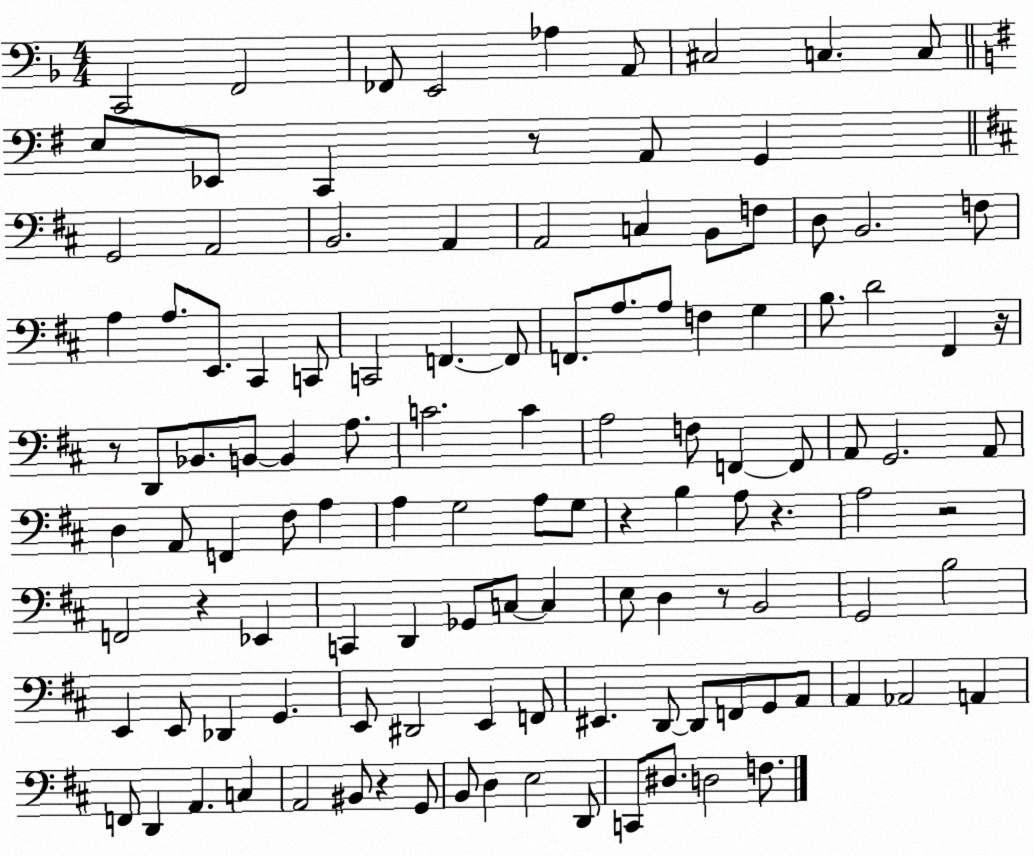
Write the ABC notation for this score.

X:1
T:
M:4/4
L:1/8
K:F clef=bass
C,,4 F,,4 | _F,, E,,4 _A,2 =A,, | ^C,4 =C,3 =C, ||
K:G clef=bass
E, _E,, C,,2 z A,, G,,2 ||
K:Bm clef=bass
G,,4 A,,4 | B,,6 A,,2 | A,,4 =C,2 B,, =F, | D, B,,6 =F, |
A,2 A,3/2 E,,3/2 C,,2 =C,, | =C,,4 =F,,3- =F,, | =F,,3/2 A,3/2 A, =F,2 G,2 | B,3/2 D4 F,,2 z/2 |
z D,, _B,,3/2 =B,,- =B,,2 A,3/2 | =C6 =C2 | A,4 =F, =F,,2- =F,, | A,, G,,6 A,, |
D,2 A,, =F,,2 ^F, A,2 | A,2 G,4 A, G, | z2 B,2 A, z3 | A,4 z4 |
=F,,4 z2 _E,,2 | =C,,2 D,,2 _G,, =C,- =C,2 | E, D,2 z B,,4 | G,,4 B,4 |
E,,2 E,, _D,,2 G,,3 | E,, ^D,,4 E,,2 =F,, | ^E,,3 D,,- D,, =F,, G,, A,, | A,,2 _A,,4 =A,,2 |
=F,, D,,2 A,,3 =C,2 | A,,4 ^B,, z2 G,, | B,, D,2 E,4 D,, | =C,, ^D,3/2 =D,4 =F,3/2 |]